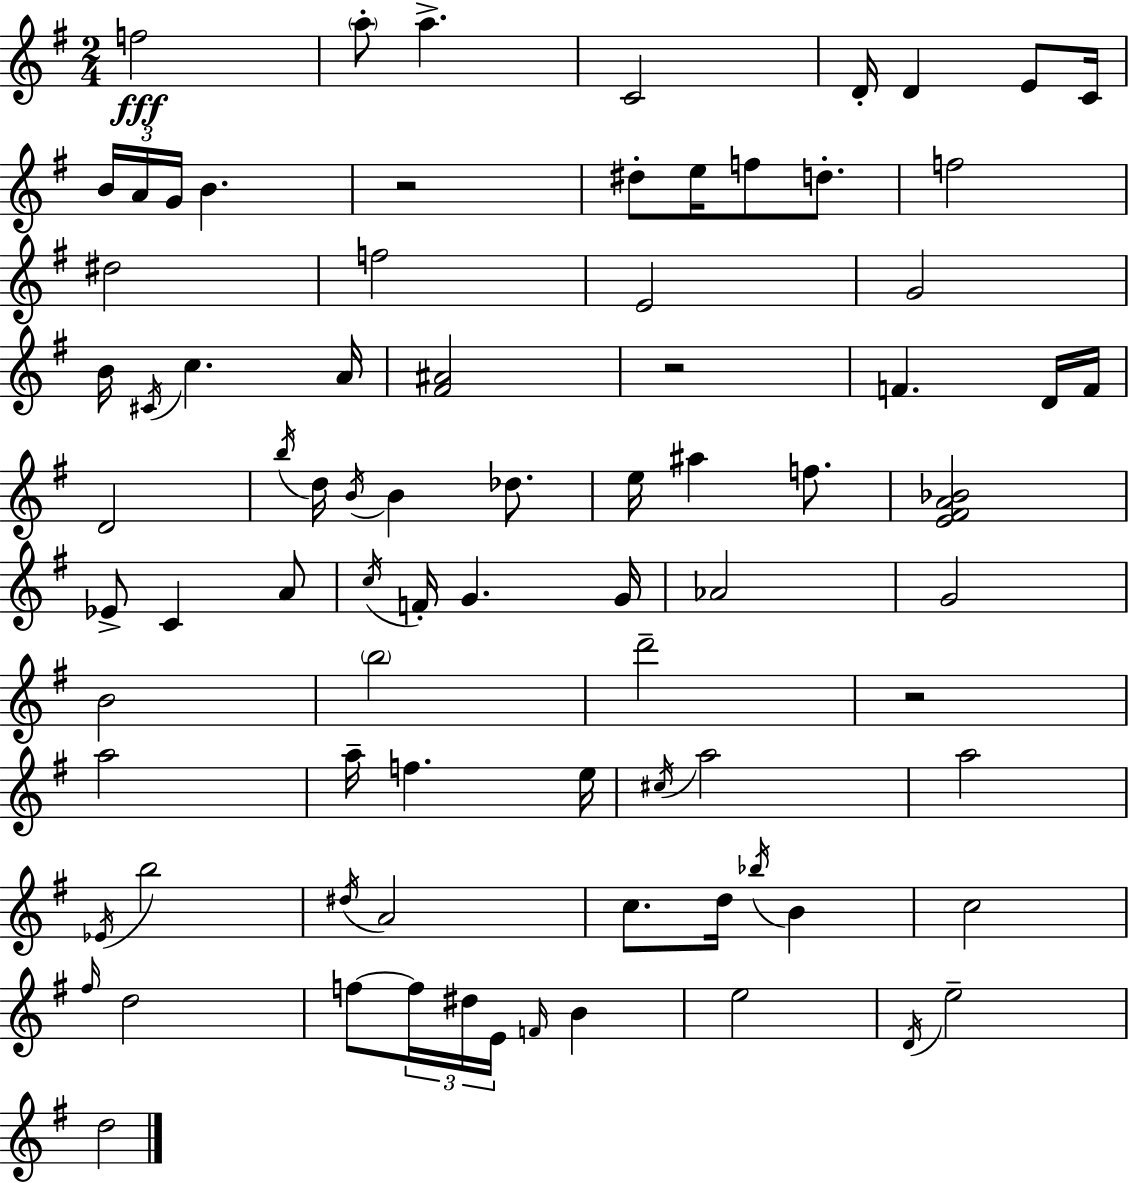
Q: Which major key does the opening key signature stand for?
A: G major